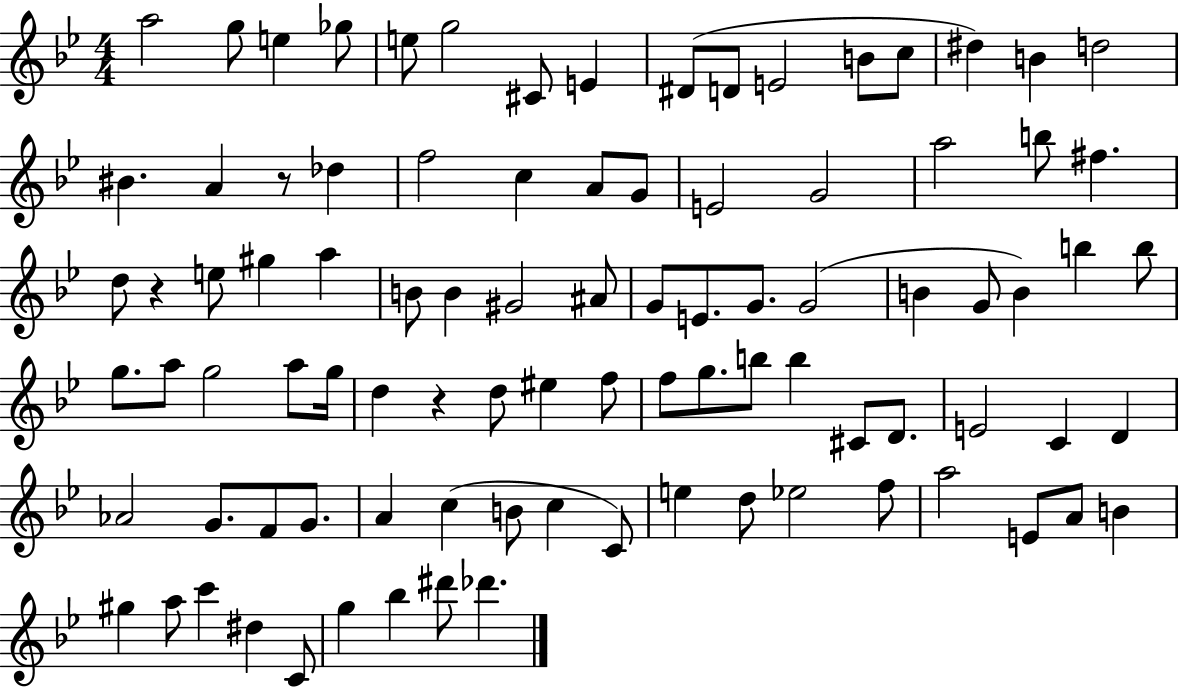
{
  \clef treble
  \numericTimeSignature
  \time 4/4
  \key bes \major
  a''2 g''8 e''4 ges''8 | e''8 g''2 cis'8 e'4 | dis'8( d'8 e'2 b'8 c''8 | dis''4) b'4 d''2 | \break bis'4. a'4 r8 des''4 | f''2 c''4 a'8 g'8 | e'2 g'2 | a''2 b''8 fis''4. | \break d''8 r4 e''8 gis''4 a''4 | b'8 b'4 gis'2 ais'8 | g'8 e'8. g'8. g'2( | b'4 g'8 b'4) b''4 b''8 | \break g''8. a''8 g''2 a''8 g''16 | d''4 r4 d''8 eis''4 f''8 | f''8 g''8. b''8 b''4 cis'8 d'8. | e'2 c'4 d'4 | \break aes'2 g'8. f'8 g'8. | a'4 c''4( b'8 c''4 c'8) | e''4 d''8 ees''2 f''8 | a''2 e'8 a'8 b'4 | \break gis''4 a''8 c'''4 dis''4 c'8 | g''4 bes''4 dis'''8 des'''4. | \bar "|."
}